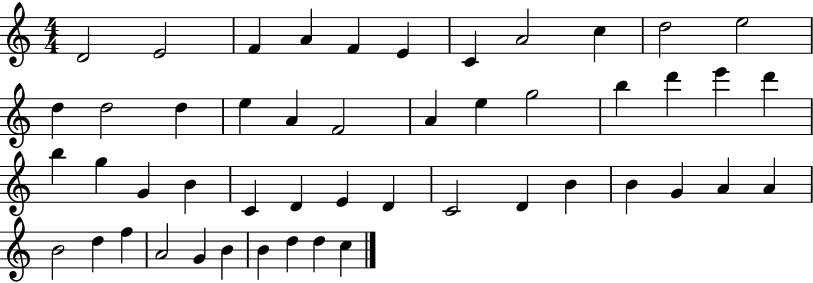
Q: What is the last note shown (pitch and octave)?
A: C5